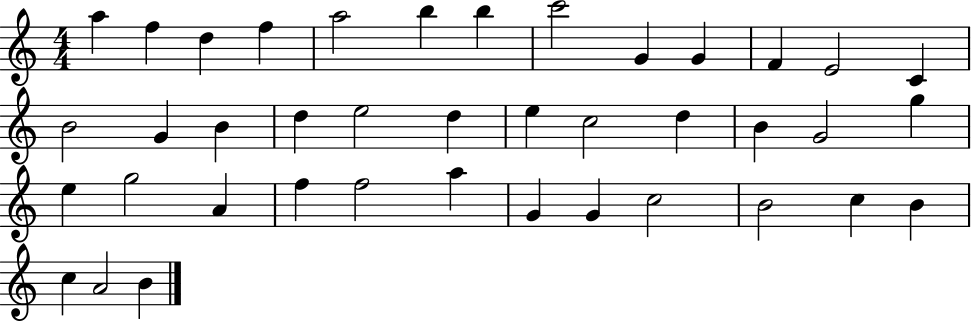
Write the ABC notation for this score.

X:1
T:
M:4/4
L:1/8
K:C
a2 f2 d2 f2 | a4 b2 b2 | c'4 G2 G2 | F2 E4 C2 |
B4 G2 B2 | d2 e4 d2 | e2 c4 d2 | B2 G4 g2 |
e2 g4 A2 | f2 f4 a2 | G2 G2 c4 | B4 c2 B2 |
c2 A4 B2 |]